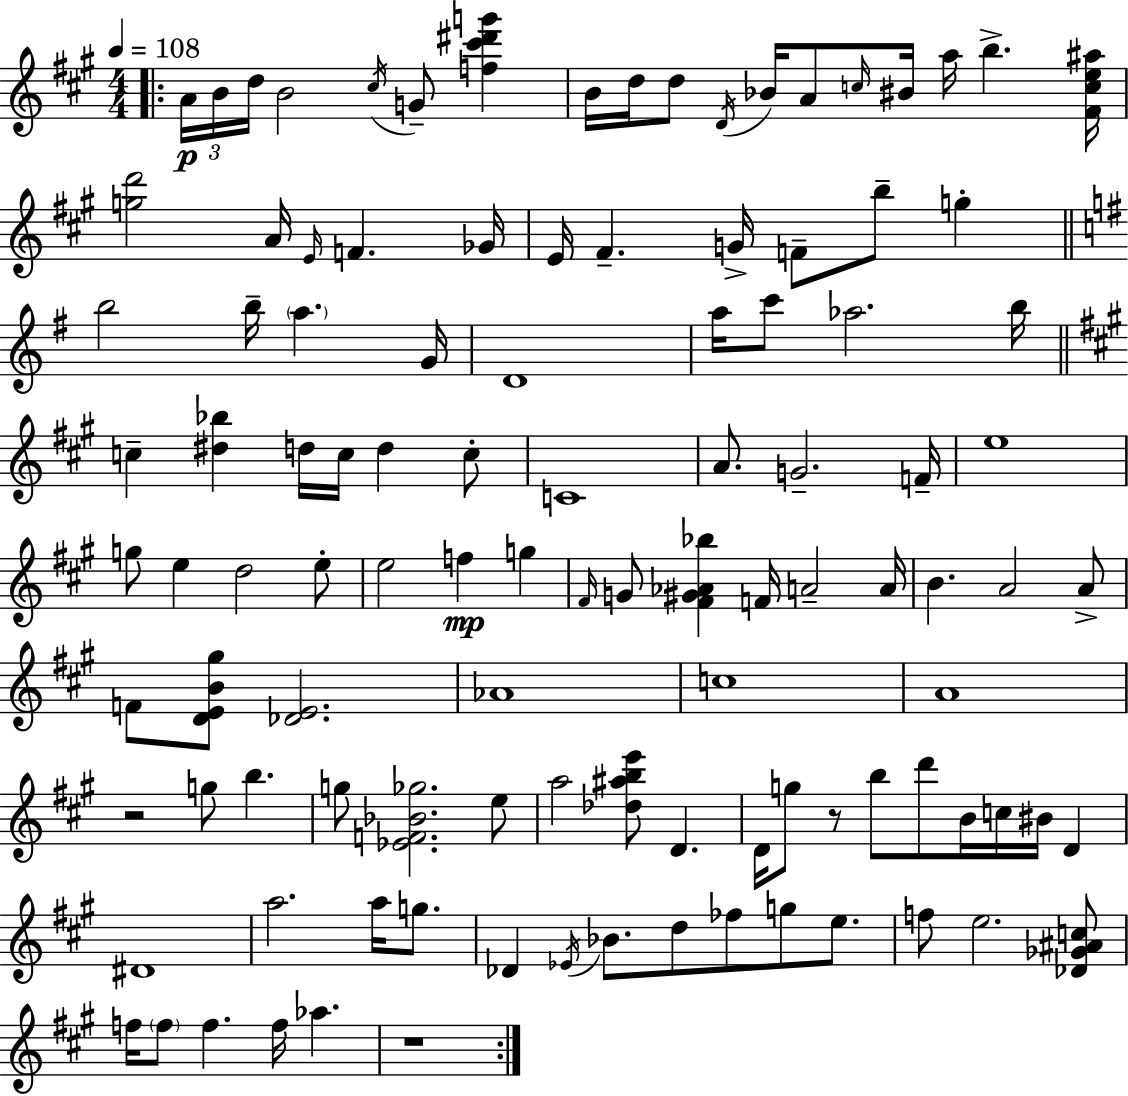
3(A4/s B4/s D5/s) B4/h {C#5/s} G4/e [F5,C#6,D#6,G6]/q B4/s D5/s D5/e {D4/s} Bb4/s A4/e {C5/s} B#4/s A5/s B5/q. [F#4,C5,E5,A#5]/s [G5,D6]/h A4/s {E4/s} F4/q. Gb4/s E4/s F#4/q. G4/s F4/e B5/e G5/q B5/h B5/s A5/q. G4/s D4/w A5/s C6/e Ab5/h. B5/s C5/q [D#5,Bb5]/q D5/s C5/s D5/q C5/e C4/w A4/e. G4/h. F4/s E5/w G5/e E5/q D5/h E5/e E5/h F5/q G5/q {F#4/s} G4/e [F#4,G#4,Ab4,Bb5]/q F4/s A4/h A4/s B4/q. A4/h A4/e F4/e [D4,E4,B4,G#5]/e [Db4,E4]/h. Ab4/w C5/w A4/w R/h G5/e B5/q. G5/e [Eb4,F4,Bb4,Gb5]/h. E5/e A5/h [Db5,A#5,B5,E6]/e D4/q. D4/s G5/e R/e B5/e D6/e B4/s C5/s B#4/s D4/q D#4/w A5/h. A5/s G5/e. Db4/q {Eb4/s} Bb4/e. D5/e Fb5/e G5/e E5/e. F5/e E5/h. [Db4,Gb4,A#4,C5]/e F5/s F5/e F5/q. F5/s Ab5/q. R/w